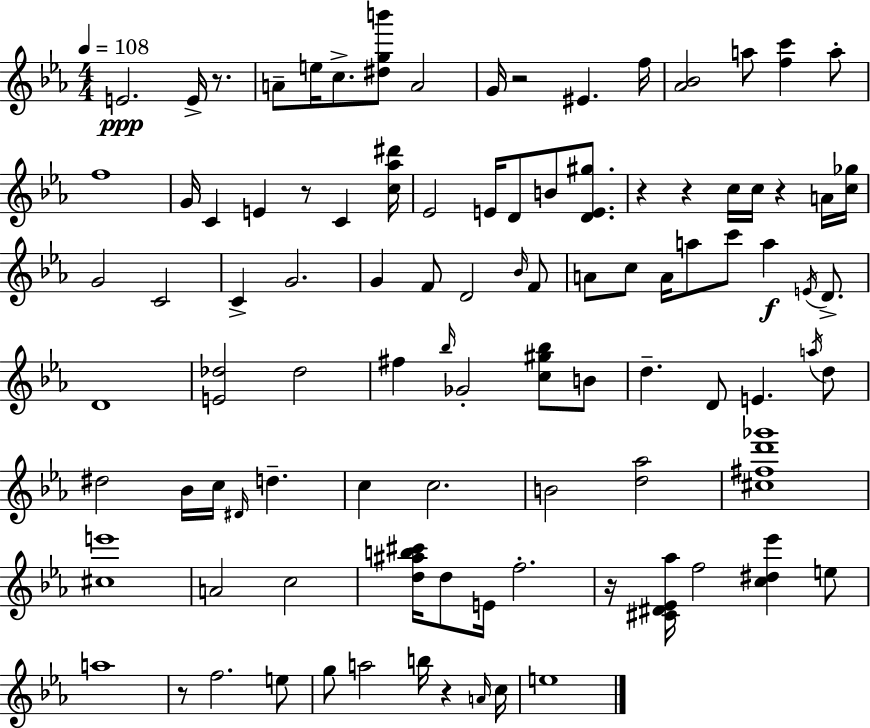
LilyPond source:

{
  \clef treble
  \numericTimeSignature
  \time 4/4
  \key c \minor
  \tempo 4 = 108
  e'2.\ppp e'16-> r8. | a'8-- e''16 c''8.-> <dis'' g'' b'''>8 a'2 | g'16 r2 eis'4. f''16 | <aes' bes'>2 a''8 <f'' c'''>4 a''8-. | \break f''1 | g'16 c'4 e'4 r8 c'4 <c'' aes'' dis'''>16 | ees'2 e'16 d'8 b'8 <d' e' gis''>8. | r4 r4 c''16 c''16 r4 a'16 <c'' ges''>16 | \break g'2 c'2 | c'4-> g'2. | g'4 f'8 d'2 \grace { bes'16 } f'8 | a'8 c''8 a'16 a''8 c'''8 a''4\f \acciaccatura { e'16 } d'8.-> | \break d'1 | <e' des''>2 des''2 | fis''4 \grace { bes''16 } ges'2-. <c'' gis'' bes''>8 b'8 | d''4.-- d'8 e'4. \acciaccatura { a''16 } d''8 | \break dis''2 bes'16 c''16 \grace { dis'16 } d''4.-- | c''4 c''2. | b'2 <d'' aes''>2 | <cis'' fis'' d''' ges'''>1 | \break <cis'' e'''>1 | a'2 c''2 | <d'' ais'' b'' cis'''>16 d''8 e'16 f''2.-. | r16 <cis' dis' ees' aes''>16 f''2 <c'' dis'' ees'''>4 e''8 | \break a''1 | r8 f''2. e''8 | g''8 a''2 b''16 r4 \grace { a'16 } c''16 | e''1 | \break \bar "|."
}